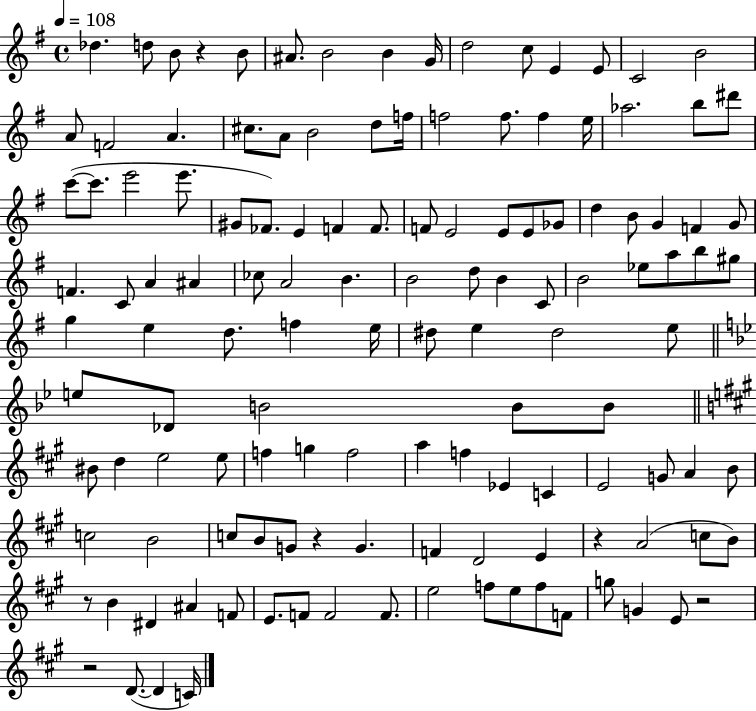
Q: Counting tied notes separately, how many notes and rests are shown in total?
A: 130